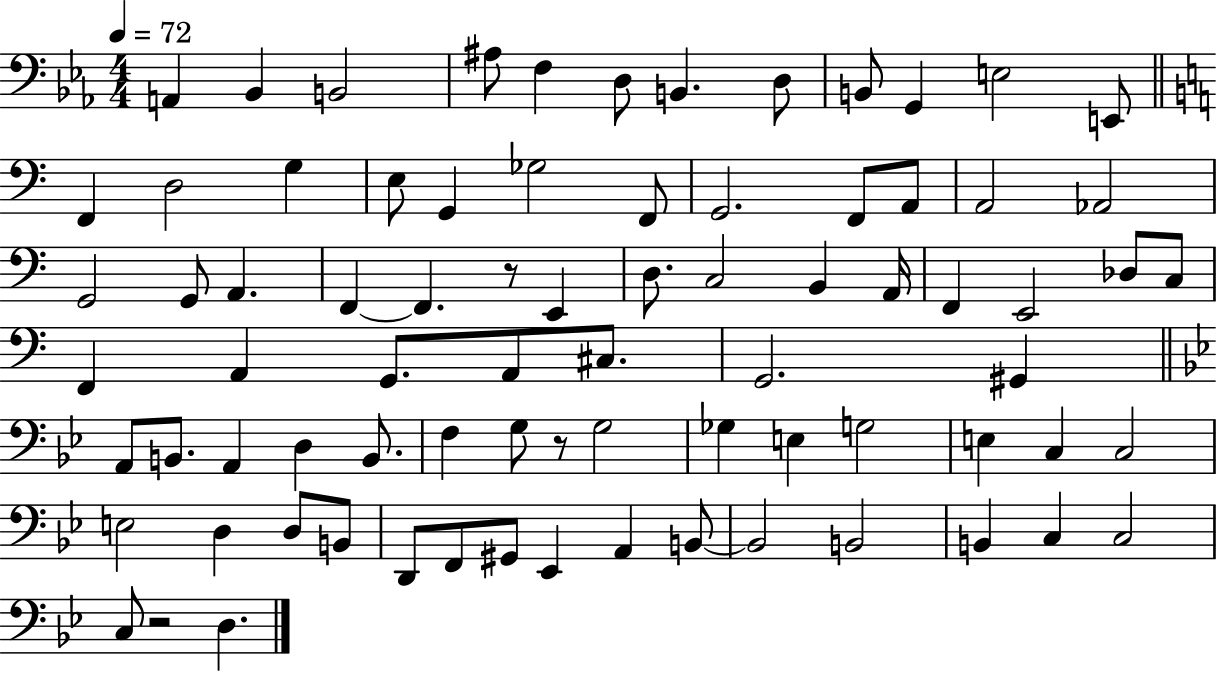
A2/q Bb2/q B2/h A#3/e F3/q D3/e B2/q. D3/e B2/e G2/q E3/h E2/e F2/q D3/h G3/q E3/e G2/q Gb3/h F2/e G2/h. F2/e A2/e A2/h Ab2/h G2/h G2/e A2/q. F2/q F2/q. R/e E2/q D3/e. C3/h B2/q A2/s F2/q E2/h Db3/e C3/e F2/q A2/q G2/e. A2/e C#3/e. G2/h. G#2/q A2/e B2/e. A2/q D3/q B2/e. F3/q G3/e R/e G3/h Gb3/q E3/q G3/h E3/q C3/q C3/h E3/h D3/q D3/e B2/e D2/e F2/e G#2/e Eb2/q A2/q B2/e B2/h B2/h B2/q C3/q C3/h C3/e R/h D3/q.